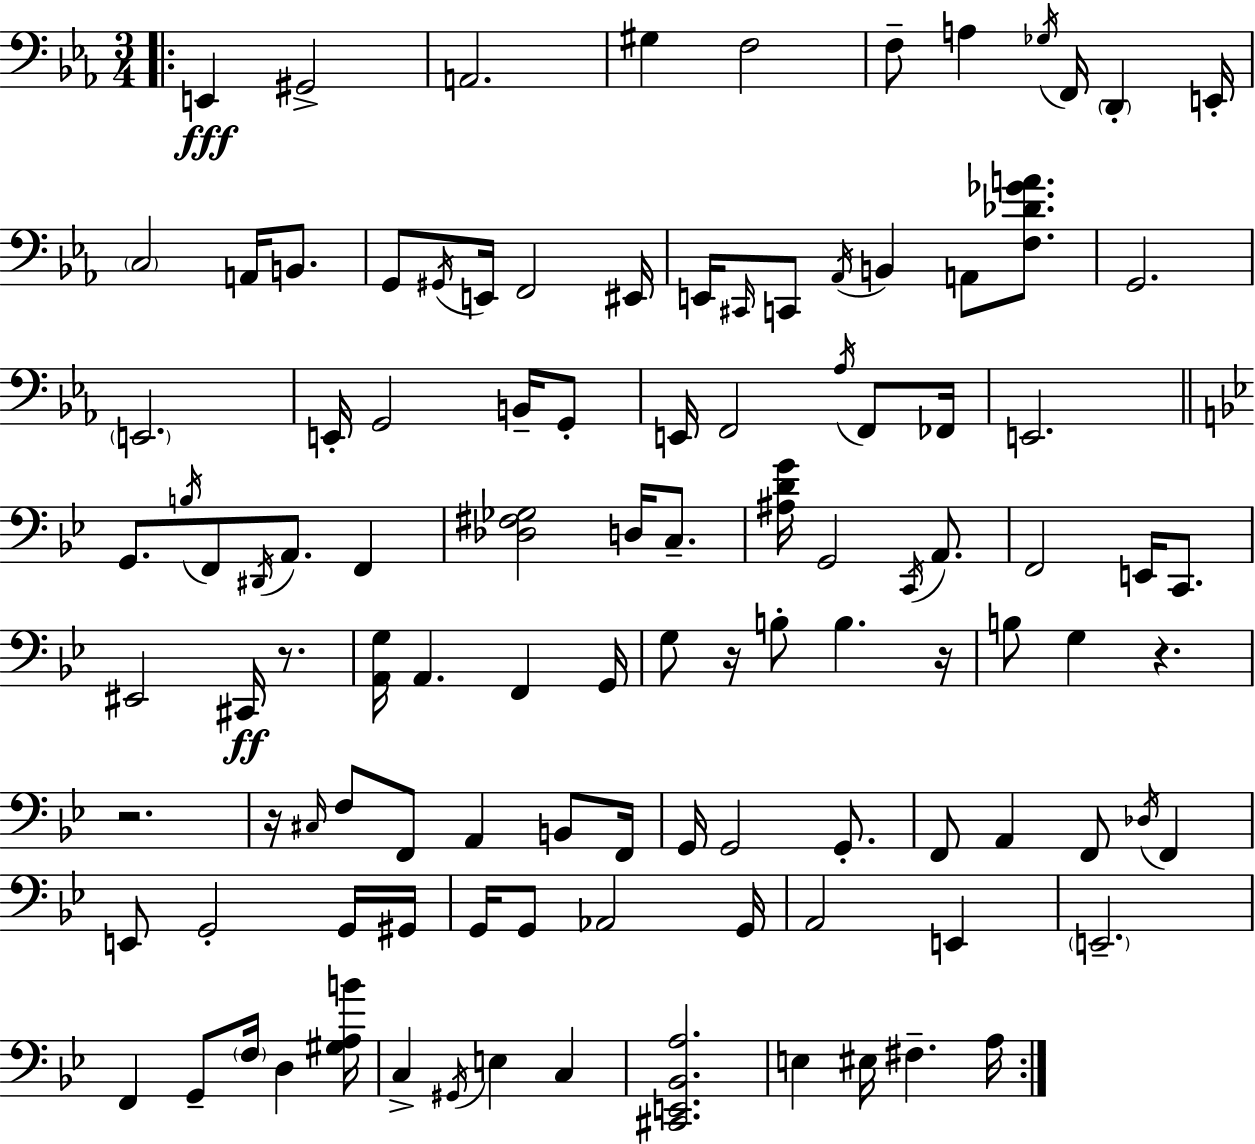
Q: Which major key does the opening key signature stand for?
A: Eb major